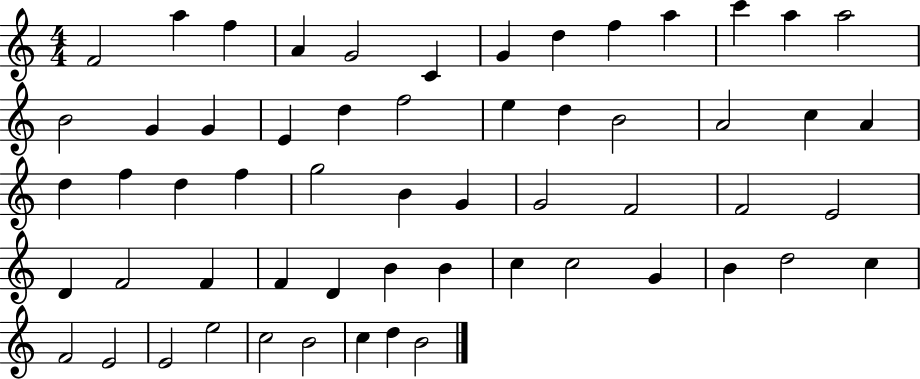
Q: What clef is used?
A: treble